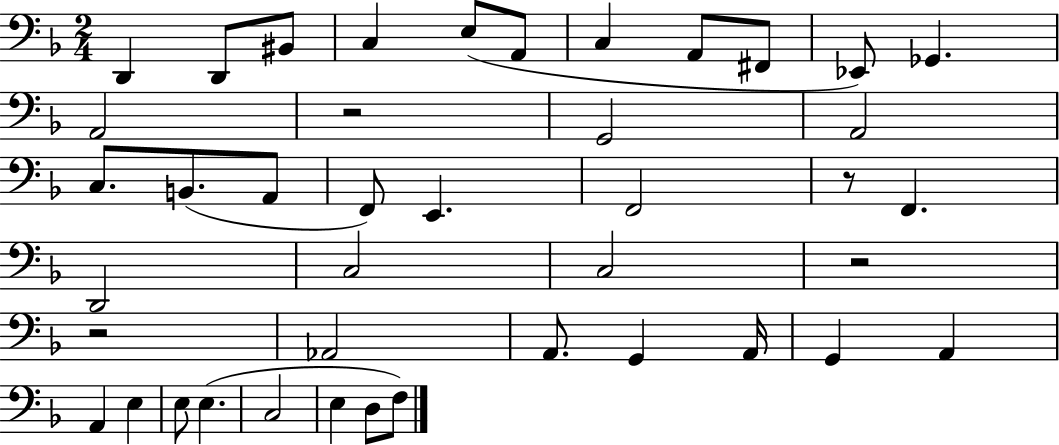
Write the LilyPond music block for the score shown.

{
  \clef bass
  \numericTimeSignature
  \time 2/4
  \key f \major
  d,4 d,8 bis,8 | c4 e8( a,8 | c4 a,8 fis,8 | ees,8) ges,4. | \break a,2 | r2 | g,2 | a,2 | \break c8. b,8.( a,8 | f,8) e,4. | f,2 | r8 f,4. | \break d,2 | c2 | c2 | r2 | \break r2 | aes,2 | a,8. g,4 a,16 | g,4 a,4 | \break a,4 e4 | e8 e4.( | c2 | e4 d8 f8) | \break \bar "|."
}